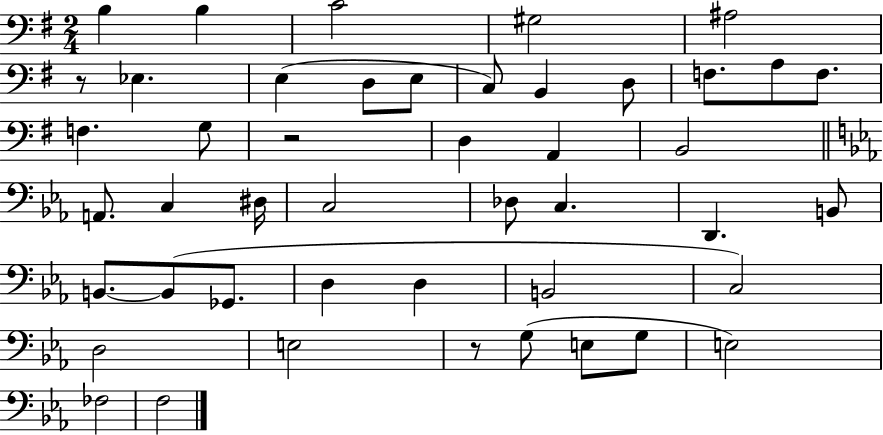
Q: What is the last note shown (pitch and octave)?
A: F3